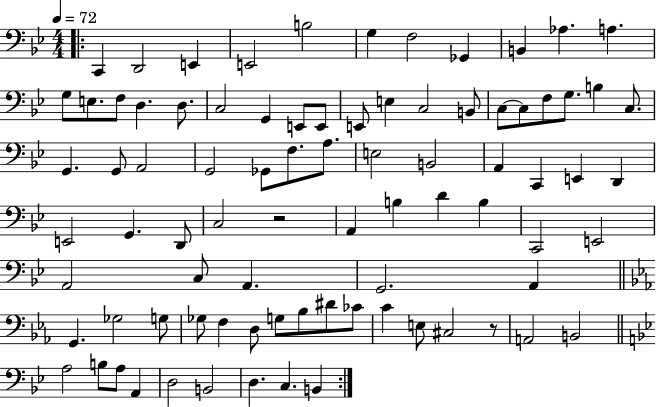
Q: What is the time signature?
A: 4/4